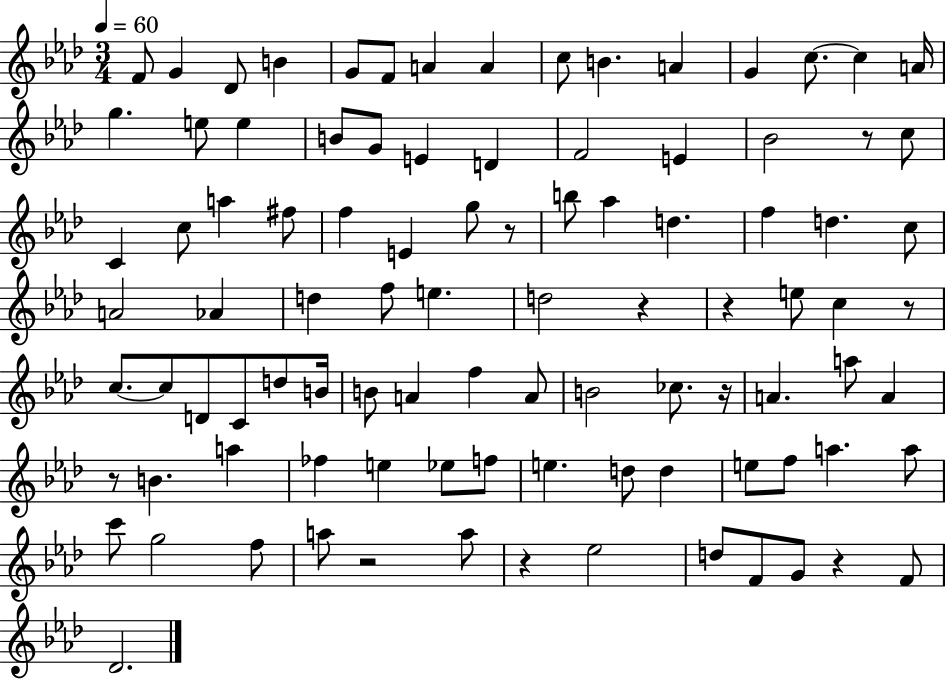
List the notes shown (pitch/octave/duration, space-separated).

F4/e G4/q Db4/e B4/q G4/e F4/e A4/q A4/q C5/e B4/q. A4/q G4/q C5/e. C5/q A4/s G5/q. E5/e E5/q B4/e G4/e E4/q D4/q F4/h E4/q Bb4/h R/e C5/e C4/q C5/e A5/q F#5/e F5/q E4/q G5/e R/e B5/e Ab5/q D5/q. F5/q D5/q. C5/e A4/h Ab4/q D5/q F5/e E5/q. D5/h R/q R/q E5/e C5/q R/e C5/e. C5/e D4/e C4/e D5/e B4/s B4/e A4/q F5/q A4/e B4/h Cb5/e. R/s A4/q. A5/e A4/q R/e B4/q. A5/q Fb5/q E5/q Eb5/e F5/e E5/q. D5/e D5/q E5/e F5/e A5/q. A5/e C6/e G5/h F5/e A5/e R/h A5/e R/q Eb5/h D5/e F4/e G4/e R/q F4/e Db4/h.